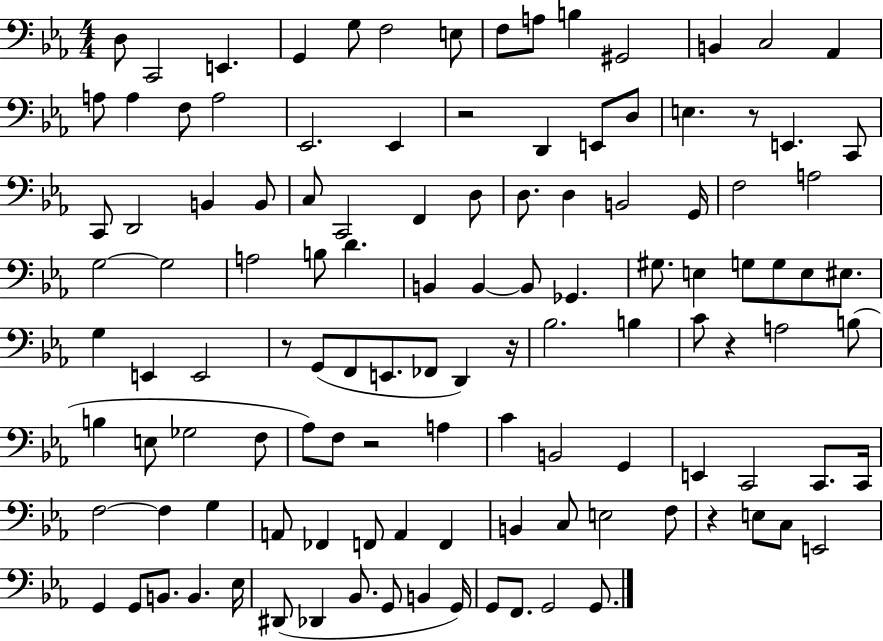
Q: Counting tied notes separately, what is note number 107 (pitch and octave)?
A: B2